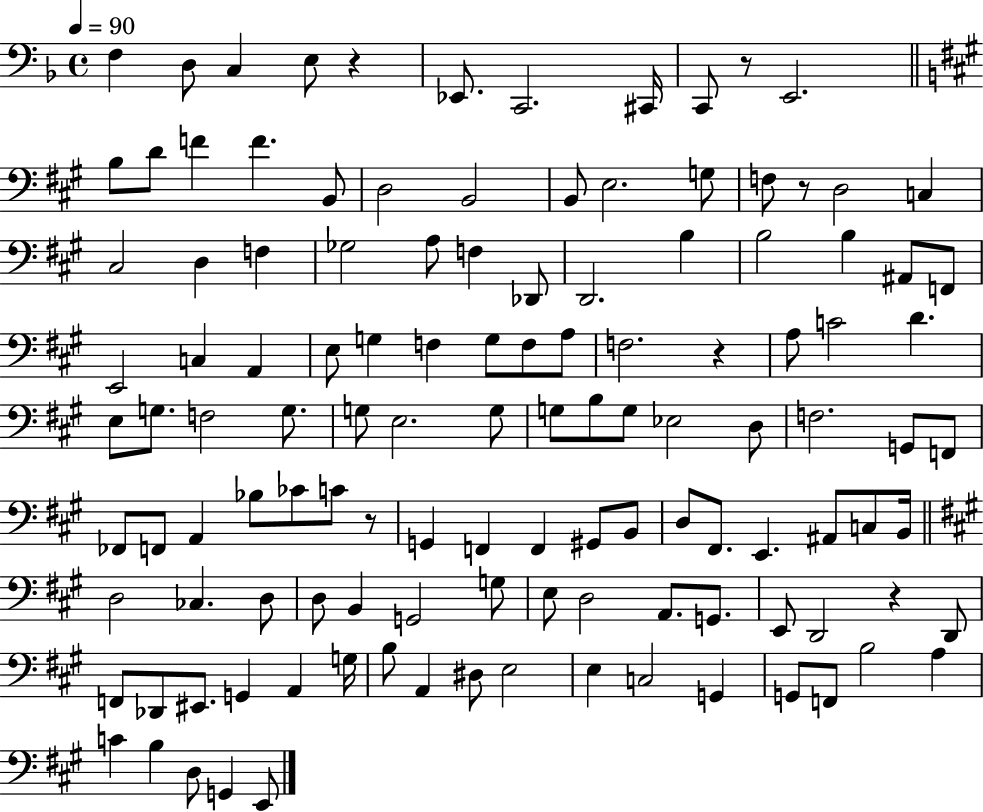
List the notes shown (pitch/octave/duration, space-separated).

F3/q D3/e C3/q E3/e R/q Eb2/e. C2/h. C#2/s C2/e R/e E2/h. B3/e D4/e F4/q F4/q. B2/e D3/h B2/h B2/e E3/h. G3/e F3/e R/e D3/h C3/q C#3/h D3/q F3/q Gb3/h A3/e F3/q Db2/e D2/h. B3/q B3/h B3/q A#2/e F2/e E2/h C3/q A2/q E3/e G3/q F3/q G3/e F3/e A3/e F3/h. R/q A3/e C4/h D4/q. E3/e G3/e. F3/h G3/e. G3/e E3/h. G3/e G3/e B3/e G3/e Eb3/h D3/e F3/h. G2/e F2/e Fb2/e F2/e A2/q Bb3/e Cb4/e C4/e R/e G2/q F2/q F2/q G#2/e B2/e D3/e F#2/e. E2/q. A#2/e C3/e B2/s D3/h Cb3/q. D3/e D3/e B2/q G2/h G3/e E3/e D3/h A2/e. G2/e. E2/e D2/h R/q D2/e F2/e Db2/e E#2/e. G2/q A2/q G3/s B3/e A2/q D#3/e E3/h E3/q C3/h G2/q G2/e F2/e B3/h A3/q C4/q B3/q D3/e G2/q E2/e